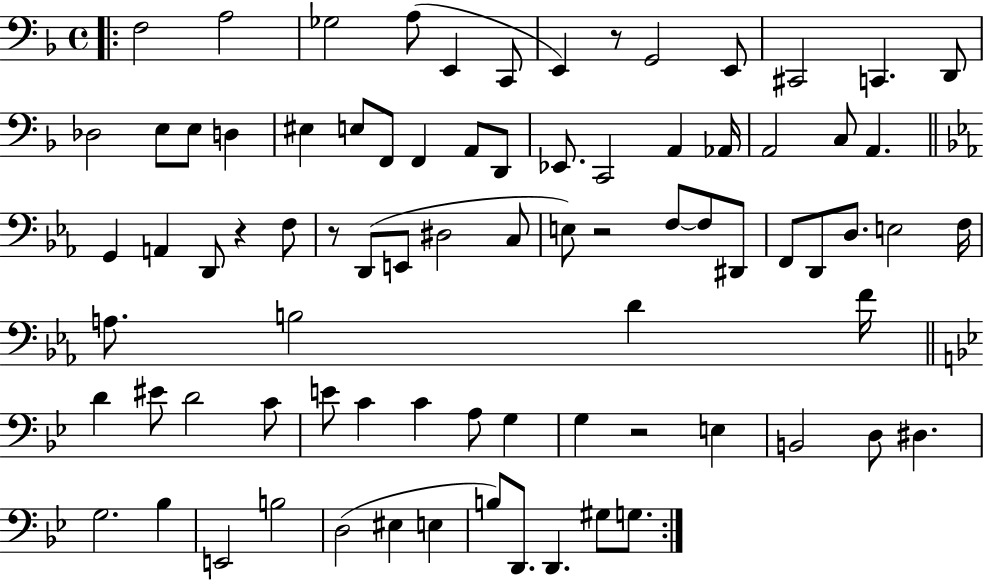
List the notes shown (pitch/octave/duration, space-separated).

F3/h A3/h Gb3/h A3/e E2/q C2/e E2/q R/e G2/h E2/e C#2/h C2/q. D2/e Db3/h E3/e E3/e D3/q E#3/q E3/e F2/e F2/q A2/e D2/e Eb2/e. C2/h A2/q Ab2/s A2/h C3/e A2/q. G2/q A2/q D2/e R/q F3/e R/e D2/e E2/e D#3/h C3/e E3/e R/h F3/e F3/e D#2/e F2/e D2/e D3/e. E3/h F3/s A3/e. B3/h D4/q F4/s D4/q E#4/e D4/h C4/e E4/e C4/q C4/q A3/e G3/q G3/q R/h E3/q B2/h D3/e D#3/q. G3/h. Bb3/q E2/h B3/h D3/h E#3/q E3/q B3/e D2/e. D2/q. G#3/e G3/e.